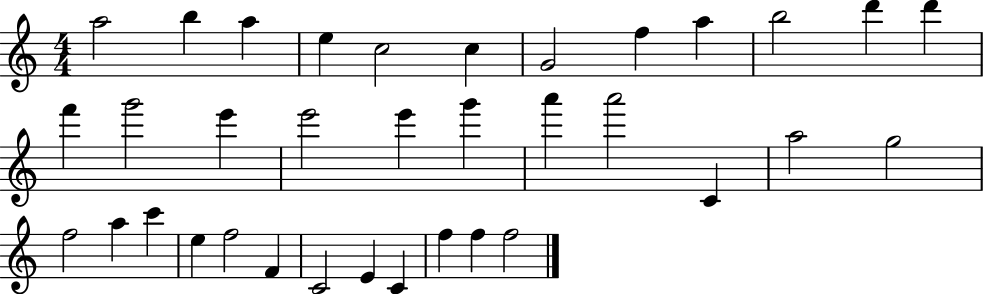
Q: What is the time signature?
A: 4/4